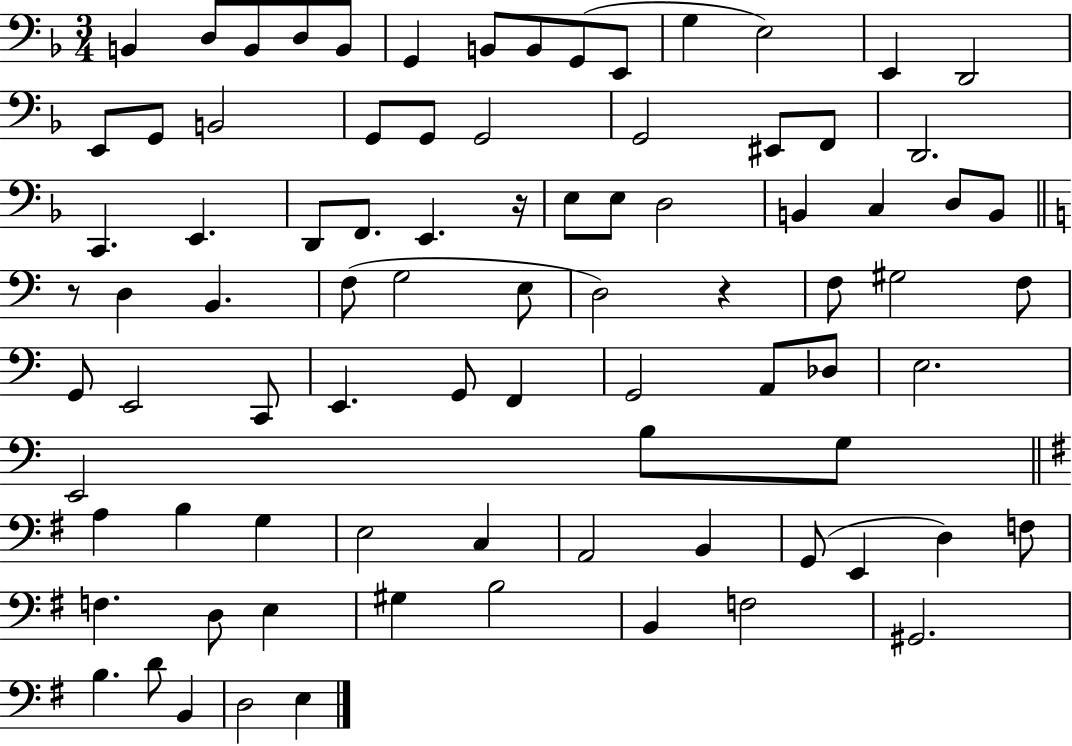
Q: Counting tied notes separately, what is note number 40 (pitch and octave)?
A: G3